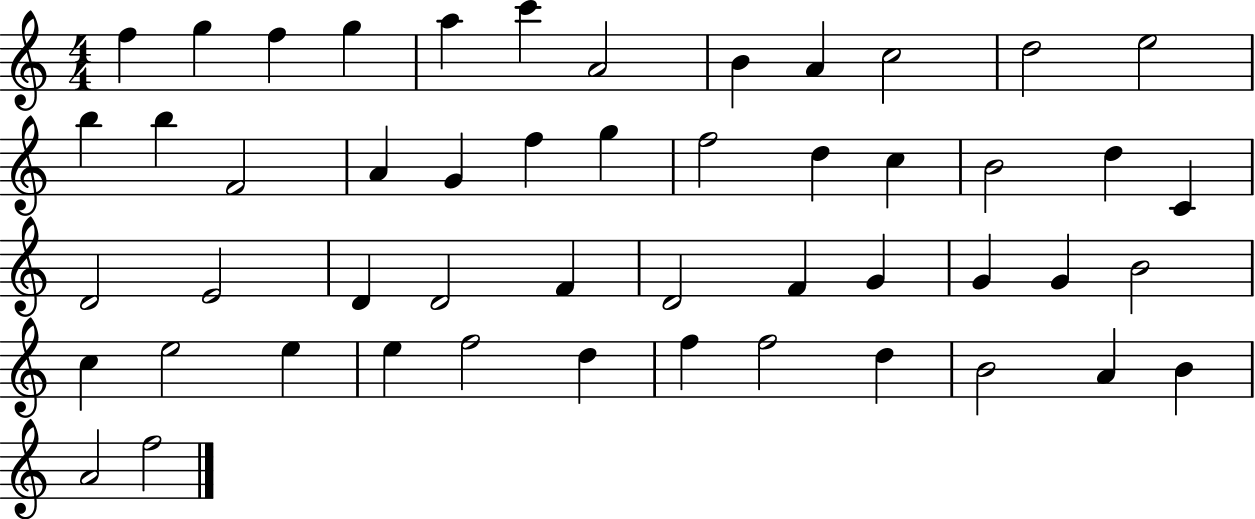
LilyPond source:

{
  \clef treble
  \numericTimeSignature
  \time 4/4
  \key c \major
  f''4 g''4 f''4 g''4 | a''4 c'''4 a'2 | b'4 a'4 c''2 | d''2 e''2 | \break b''4 b''4 f'2 | a'4 g'4 f''4 g''4 | f''2 d''4 c''4 | b'2 d''4 c'4 | \break d'2 e'2 | d'4 d'2 f'4 | d'2 f'4 g'4 | g'4 g'4 b'2 | \break c''4 e''2 e''4 | e''4 f''2 d''4 | f''4 f''2 d''4 | b'2 a'4 b'4 | \break a'2 f''2 | \bar "|."
}